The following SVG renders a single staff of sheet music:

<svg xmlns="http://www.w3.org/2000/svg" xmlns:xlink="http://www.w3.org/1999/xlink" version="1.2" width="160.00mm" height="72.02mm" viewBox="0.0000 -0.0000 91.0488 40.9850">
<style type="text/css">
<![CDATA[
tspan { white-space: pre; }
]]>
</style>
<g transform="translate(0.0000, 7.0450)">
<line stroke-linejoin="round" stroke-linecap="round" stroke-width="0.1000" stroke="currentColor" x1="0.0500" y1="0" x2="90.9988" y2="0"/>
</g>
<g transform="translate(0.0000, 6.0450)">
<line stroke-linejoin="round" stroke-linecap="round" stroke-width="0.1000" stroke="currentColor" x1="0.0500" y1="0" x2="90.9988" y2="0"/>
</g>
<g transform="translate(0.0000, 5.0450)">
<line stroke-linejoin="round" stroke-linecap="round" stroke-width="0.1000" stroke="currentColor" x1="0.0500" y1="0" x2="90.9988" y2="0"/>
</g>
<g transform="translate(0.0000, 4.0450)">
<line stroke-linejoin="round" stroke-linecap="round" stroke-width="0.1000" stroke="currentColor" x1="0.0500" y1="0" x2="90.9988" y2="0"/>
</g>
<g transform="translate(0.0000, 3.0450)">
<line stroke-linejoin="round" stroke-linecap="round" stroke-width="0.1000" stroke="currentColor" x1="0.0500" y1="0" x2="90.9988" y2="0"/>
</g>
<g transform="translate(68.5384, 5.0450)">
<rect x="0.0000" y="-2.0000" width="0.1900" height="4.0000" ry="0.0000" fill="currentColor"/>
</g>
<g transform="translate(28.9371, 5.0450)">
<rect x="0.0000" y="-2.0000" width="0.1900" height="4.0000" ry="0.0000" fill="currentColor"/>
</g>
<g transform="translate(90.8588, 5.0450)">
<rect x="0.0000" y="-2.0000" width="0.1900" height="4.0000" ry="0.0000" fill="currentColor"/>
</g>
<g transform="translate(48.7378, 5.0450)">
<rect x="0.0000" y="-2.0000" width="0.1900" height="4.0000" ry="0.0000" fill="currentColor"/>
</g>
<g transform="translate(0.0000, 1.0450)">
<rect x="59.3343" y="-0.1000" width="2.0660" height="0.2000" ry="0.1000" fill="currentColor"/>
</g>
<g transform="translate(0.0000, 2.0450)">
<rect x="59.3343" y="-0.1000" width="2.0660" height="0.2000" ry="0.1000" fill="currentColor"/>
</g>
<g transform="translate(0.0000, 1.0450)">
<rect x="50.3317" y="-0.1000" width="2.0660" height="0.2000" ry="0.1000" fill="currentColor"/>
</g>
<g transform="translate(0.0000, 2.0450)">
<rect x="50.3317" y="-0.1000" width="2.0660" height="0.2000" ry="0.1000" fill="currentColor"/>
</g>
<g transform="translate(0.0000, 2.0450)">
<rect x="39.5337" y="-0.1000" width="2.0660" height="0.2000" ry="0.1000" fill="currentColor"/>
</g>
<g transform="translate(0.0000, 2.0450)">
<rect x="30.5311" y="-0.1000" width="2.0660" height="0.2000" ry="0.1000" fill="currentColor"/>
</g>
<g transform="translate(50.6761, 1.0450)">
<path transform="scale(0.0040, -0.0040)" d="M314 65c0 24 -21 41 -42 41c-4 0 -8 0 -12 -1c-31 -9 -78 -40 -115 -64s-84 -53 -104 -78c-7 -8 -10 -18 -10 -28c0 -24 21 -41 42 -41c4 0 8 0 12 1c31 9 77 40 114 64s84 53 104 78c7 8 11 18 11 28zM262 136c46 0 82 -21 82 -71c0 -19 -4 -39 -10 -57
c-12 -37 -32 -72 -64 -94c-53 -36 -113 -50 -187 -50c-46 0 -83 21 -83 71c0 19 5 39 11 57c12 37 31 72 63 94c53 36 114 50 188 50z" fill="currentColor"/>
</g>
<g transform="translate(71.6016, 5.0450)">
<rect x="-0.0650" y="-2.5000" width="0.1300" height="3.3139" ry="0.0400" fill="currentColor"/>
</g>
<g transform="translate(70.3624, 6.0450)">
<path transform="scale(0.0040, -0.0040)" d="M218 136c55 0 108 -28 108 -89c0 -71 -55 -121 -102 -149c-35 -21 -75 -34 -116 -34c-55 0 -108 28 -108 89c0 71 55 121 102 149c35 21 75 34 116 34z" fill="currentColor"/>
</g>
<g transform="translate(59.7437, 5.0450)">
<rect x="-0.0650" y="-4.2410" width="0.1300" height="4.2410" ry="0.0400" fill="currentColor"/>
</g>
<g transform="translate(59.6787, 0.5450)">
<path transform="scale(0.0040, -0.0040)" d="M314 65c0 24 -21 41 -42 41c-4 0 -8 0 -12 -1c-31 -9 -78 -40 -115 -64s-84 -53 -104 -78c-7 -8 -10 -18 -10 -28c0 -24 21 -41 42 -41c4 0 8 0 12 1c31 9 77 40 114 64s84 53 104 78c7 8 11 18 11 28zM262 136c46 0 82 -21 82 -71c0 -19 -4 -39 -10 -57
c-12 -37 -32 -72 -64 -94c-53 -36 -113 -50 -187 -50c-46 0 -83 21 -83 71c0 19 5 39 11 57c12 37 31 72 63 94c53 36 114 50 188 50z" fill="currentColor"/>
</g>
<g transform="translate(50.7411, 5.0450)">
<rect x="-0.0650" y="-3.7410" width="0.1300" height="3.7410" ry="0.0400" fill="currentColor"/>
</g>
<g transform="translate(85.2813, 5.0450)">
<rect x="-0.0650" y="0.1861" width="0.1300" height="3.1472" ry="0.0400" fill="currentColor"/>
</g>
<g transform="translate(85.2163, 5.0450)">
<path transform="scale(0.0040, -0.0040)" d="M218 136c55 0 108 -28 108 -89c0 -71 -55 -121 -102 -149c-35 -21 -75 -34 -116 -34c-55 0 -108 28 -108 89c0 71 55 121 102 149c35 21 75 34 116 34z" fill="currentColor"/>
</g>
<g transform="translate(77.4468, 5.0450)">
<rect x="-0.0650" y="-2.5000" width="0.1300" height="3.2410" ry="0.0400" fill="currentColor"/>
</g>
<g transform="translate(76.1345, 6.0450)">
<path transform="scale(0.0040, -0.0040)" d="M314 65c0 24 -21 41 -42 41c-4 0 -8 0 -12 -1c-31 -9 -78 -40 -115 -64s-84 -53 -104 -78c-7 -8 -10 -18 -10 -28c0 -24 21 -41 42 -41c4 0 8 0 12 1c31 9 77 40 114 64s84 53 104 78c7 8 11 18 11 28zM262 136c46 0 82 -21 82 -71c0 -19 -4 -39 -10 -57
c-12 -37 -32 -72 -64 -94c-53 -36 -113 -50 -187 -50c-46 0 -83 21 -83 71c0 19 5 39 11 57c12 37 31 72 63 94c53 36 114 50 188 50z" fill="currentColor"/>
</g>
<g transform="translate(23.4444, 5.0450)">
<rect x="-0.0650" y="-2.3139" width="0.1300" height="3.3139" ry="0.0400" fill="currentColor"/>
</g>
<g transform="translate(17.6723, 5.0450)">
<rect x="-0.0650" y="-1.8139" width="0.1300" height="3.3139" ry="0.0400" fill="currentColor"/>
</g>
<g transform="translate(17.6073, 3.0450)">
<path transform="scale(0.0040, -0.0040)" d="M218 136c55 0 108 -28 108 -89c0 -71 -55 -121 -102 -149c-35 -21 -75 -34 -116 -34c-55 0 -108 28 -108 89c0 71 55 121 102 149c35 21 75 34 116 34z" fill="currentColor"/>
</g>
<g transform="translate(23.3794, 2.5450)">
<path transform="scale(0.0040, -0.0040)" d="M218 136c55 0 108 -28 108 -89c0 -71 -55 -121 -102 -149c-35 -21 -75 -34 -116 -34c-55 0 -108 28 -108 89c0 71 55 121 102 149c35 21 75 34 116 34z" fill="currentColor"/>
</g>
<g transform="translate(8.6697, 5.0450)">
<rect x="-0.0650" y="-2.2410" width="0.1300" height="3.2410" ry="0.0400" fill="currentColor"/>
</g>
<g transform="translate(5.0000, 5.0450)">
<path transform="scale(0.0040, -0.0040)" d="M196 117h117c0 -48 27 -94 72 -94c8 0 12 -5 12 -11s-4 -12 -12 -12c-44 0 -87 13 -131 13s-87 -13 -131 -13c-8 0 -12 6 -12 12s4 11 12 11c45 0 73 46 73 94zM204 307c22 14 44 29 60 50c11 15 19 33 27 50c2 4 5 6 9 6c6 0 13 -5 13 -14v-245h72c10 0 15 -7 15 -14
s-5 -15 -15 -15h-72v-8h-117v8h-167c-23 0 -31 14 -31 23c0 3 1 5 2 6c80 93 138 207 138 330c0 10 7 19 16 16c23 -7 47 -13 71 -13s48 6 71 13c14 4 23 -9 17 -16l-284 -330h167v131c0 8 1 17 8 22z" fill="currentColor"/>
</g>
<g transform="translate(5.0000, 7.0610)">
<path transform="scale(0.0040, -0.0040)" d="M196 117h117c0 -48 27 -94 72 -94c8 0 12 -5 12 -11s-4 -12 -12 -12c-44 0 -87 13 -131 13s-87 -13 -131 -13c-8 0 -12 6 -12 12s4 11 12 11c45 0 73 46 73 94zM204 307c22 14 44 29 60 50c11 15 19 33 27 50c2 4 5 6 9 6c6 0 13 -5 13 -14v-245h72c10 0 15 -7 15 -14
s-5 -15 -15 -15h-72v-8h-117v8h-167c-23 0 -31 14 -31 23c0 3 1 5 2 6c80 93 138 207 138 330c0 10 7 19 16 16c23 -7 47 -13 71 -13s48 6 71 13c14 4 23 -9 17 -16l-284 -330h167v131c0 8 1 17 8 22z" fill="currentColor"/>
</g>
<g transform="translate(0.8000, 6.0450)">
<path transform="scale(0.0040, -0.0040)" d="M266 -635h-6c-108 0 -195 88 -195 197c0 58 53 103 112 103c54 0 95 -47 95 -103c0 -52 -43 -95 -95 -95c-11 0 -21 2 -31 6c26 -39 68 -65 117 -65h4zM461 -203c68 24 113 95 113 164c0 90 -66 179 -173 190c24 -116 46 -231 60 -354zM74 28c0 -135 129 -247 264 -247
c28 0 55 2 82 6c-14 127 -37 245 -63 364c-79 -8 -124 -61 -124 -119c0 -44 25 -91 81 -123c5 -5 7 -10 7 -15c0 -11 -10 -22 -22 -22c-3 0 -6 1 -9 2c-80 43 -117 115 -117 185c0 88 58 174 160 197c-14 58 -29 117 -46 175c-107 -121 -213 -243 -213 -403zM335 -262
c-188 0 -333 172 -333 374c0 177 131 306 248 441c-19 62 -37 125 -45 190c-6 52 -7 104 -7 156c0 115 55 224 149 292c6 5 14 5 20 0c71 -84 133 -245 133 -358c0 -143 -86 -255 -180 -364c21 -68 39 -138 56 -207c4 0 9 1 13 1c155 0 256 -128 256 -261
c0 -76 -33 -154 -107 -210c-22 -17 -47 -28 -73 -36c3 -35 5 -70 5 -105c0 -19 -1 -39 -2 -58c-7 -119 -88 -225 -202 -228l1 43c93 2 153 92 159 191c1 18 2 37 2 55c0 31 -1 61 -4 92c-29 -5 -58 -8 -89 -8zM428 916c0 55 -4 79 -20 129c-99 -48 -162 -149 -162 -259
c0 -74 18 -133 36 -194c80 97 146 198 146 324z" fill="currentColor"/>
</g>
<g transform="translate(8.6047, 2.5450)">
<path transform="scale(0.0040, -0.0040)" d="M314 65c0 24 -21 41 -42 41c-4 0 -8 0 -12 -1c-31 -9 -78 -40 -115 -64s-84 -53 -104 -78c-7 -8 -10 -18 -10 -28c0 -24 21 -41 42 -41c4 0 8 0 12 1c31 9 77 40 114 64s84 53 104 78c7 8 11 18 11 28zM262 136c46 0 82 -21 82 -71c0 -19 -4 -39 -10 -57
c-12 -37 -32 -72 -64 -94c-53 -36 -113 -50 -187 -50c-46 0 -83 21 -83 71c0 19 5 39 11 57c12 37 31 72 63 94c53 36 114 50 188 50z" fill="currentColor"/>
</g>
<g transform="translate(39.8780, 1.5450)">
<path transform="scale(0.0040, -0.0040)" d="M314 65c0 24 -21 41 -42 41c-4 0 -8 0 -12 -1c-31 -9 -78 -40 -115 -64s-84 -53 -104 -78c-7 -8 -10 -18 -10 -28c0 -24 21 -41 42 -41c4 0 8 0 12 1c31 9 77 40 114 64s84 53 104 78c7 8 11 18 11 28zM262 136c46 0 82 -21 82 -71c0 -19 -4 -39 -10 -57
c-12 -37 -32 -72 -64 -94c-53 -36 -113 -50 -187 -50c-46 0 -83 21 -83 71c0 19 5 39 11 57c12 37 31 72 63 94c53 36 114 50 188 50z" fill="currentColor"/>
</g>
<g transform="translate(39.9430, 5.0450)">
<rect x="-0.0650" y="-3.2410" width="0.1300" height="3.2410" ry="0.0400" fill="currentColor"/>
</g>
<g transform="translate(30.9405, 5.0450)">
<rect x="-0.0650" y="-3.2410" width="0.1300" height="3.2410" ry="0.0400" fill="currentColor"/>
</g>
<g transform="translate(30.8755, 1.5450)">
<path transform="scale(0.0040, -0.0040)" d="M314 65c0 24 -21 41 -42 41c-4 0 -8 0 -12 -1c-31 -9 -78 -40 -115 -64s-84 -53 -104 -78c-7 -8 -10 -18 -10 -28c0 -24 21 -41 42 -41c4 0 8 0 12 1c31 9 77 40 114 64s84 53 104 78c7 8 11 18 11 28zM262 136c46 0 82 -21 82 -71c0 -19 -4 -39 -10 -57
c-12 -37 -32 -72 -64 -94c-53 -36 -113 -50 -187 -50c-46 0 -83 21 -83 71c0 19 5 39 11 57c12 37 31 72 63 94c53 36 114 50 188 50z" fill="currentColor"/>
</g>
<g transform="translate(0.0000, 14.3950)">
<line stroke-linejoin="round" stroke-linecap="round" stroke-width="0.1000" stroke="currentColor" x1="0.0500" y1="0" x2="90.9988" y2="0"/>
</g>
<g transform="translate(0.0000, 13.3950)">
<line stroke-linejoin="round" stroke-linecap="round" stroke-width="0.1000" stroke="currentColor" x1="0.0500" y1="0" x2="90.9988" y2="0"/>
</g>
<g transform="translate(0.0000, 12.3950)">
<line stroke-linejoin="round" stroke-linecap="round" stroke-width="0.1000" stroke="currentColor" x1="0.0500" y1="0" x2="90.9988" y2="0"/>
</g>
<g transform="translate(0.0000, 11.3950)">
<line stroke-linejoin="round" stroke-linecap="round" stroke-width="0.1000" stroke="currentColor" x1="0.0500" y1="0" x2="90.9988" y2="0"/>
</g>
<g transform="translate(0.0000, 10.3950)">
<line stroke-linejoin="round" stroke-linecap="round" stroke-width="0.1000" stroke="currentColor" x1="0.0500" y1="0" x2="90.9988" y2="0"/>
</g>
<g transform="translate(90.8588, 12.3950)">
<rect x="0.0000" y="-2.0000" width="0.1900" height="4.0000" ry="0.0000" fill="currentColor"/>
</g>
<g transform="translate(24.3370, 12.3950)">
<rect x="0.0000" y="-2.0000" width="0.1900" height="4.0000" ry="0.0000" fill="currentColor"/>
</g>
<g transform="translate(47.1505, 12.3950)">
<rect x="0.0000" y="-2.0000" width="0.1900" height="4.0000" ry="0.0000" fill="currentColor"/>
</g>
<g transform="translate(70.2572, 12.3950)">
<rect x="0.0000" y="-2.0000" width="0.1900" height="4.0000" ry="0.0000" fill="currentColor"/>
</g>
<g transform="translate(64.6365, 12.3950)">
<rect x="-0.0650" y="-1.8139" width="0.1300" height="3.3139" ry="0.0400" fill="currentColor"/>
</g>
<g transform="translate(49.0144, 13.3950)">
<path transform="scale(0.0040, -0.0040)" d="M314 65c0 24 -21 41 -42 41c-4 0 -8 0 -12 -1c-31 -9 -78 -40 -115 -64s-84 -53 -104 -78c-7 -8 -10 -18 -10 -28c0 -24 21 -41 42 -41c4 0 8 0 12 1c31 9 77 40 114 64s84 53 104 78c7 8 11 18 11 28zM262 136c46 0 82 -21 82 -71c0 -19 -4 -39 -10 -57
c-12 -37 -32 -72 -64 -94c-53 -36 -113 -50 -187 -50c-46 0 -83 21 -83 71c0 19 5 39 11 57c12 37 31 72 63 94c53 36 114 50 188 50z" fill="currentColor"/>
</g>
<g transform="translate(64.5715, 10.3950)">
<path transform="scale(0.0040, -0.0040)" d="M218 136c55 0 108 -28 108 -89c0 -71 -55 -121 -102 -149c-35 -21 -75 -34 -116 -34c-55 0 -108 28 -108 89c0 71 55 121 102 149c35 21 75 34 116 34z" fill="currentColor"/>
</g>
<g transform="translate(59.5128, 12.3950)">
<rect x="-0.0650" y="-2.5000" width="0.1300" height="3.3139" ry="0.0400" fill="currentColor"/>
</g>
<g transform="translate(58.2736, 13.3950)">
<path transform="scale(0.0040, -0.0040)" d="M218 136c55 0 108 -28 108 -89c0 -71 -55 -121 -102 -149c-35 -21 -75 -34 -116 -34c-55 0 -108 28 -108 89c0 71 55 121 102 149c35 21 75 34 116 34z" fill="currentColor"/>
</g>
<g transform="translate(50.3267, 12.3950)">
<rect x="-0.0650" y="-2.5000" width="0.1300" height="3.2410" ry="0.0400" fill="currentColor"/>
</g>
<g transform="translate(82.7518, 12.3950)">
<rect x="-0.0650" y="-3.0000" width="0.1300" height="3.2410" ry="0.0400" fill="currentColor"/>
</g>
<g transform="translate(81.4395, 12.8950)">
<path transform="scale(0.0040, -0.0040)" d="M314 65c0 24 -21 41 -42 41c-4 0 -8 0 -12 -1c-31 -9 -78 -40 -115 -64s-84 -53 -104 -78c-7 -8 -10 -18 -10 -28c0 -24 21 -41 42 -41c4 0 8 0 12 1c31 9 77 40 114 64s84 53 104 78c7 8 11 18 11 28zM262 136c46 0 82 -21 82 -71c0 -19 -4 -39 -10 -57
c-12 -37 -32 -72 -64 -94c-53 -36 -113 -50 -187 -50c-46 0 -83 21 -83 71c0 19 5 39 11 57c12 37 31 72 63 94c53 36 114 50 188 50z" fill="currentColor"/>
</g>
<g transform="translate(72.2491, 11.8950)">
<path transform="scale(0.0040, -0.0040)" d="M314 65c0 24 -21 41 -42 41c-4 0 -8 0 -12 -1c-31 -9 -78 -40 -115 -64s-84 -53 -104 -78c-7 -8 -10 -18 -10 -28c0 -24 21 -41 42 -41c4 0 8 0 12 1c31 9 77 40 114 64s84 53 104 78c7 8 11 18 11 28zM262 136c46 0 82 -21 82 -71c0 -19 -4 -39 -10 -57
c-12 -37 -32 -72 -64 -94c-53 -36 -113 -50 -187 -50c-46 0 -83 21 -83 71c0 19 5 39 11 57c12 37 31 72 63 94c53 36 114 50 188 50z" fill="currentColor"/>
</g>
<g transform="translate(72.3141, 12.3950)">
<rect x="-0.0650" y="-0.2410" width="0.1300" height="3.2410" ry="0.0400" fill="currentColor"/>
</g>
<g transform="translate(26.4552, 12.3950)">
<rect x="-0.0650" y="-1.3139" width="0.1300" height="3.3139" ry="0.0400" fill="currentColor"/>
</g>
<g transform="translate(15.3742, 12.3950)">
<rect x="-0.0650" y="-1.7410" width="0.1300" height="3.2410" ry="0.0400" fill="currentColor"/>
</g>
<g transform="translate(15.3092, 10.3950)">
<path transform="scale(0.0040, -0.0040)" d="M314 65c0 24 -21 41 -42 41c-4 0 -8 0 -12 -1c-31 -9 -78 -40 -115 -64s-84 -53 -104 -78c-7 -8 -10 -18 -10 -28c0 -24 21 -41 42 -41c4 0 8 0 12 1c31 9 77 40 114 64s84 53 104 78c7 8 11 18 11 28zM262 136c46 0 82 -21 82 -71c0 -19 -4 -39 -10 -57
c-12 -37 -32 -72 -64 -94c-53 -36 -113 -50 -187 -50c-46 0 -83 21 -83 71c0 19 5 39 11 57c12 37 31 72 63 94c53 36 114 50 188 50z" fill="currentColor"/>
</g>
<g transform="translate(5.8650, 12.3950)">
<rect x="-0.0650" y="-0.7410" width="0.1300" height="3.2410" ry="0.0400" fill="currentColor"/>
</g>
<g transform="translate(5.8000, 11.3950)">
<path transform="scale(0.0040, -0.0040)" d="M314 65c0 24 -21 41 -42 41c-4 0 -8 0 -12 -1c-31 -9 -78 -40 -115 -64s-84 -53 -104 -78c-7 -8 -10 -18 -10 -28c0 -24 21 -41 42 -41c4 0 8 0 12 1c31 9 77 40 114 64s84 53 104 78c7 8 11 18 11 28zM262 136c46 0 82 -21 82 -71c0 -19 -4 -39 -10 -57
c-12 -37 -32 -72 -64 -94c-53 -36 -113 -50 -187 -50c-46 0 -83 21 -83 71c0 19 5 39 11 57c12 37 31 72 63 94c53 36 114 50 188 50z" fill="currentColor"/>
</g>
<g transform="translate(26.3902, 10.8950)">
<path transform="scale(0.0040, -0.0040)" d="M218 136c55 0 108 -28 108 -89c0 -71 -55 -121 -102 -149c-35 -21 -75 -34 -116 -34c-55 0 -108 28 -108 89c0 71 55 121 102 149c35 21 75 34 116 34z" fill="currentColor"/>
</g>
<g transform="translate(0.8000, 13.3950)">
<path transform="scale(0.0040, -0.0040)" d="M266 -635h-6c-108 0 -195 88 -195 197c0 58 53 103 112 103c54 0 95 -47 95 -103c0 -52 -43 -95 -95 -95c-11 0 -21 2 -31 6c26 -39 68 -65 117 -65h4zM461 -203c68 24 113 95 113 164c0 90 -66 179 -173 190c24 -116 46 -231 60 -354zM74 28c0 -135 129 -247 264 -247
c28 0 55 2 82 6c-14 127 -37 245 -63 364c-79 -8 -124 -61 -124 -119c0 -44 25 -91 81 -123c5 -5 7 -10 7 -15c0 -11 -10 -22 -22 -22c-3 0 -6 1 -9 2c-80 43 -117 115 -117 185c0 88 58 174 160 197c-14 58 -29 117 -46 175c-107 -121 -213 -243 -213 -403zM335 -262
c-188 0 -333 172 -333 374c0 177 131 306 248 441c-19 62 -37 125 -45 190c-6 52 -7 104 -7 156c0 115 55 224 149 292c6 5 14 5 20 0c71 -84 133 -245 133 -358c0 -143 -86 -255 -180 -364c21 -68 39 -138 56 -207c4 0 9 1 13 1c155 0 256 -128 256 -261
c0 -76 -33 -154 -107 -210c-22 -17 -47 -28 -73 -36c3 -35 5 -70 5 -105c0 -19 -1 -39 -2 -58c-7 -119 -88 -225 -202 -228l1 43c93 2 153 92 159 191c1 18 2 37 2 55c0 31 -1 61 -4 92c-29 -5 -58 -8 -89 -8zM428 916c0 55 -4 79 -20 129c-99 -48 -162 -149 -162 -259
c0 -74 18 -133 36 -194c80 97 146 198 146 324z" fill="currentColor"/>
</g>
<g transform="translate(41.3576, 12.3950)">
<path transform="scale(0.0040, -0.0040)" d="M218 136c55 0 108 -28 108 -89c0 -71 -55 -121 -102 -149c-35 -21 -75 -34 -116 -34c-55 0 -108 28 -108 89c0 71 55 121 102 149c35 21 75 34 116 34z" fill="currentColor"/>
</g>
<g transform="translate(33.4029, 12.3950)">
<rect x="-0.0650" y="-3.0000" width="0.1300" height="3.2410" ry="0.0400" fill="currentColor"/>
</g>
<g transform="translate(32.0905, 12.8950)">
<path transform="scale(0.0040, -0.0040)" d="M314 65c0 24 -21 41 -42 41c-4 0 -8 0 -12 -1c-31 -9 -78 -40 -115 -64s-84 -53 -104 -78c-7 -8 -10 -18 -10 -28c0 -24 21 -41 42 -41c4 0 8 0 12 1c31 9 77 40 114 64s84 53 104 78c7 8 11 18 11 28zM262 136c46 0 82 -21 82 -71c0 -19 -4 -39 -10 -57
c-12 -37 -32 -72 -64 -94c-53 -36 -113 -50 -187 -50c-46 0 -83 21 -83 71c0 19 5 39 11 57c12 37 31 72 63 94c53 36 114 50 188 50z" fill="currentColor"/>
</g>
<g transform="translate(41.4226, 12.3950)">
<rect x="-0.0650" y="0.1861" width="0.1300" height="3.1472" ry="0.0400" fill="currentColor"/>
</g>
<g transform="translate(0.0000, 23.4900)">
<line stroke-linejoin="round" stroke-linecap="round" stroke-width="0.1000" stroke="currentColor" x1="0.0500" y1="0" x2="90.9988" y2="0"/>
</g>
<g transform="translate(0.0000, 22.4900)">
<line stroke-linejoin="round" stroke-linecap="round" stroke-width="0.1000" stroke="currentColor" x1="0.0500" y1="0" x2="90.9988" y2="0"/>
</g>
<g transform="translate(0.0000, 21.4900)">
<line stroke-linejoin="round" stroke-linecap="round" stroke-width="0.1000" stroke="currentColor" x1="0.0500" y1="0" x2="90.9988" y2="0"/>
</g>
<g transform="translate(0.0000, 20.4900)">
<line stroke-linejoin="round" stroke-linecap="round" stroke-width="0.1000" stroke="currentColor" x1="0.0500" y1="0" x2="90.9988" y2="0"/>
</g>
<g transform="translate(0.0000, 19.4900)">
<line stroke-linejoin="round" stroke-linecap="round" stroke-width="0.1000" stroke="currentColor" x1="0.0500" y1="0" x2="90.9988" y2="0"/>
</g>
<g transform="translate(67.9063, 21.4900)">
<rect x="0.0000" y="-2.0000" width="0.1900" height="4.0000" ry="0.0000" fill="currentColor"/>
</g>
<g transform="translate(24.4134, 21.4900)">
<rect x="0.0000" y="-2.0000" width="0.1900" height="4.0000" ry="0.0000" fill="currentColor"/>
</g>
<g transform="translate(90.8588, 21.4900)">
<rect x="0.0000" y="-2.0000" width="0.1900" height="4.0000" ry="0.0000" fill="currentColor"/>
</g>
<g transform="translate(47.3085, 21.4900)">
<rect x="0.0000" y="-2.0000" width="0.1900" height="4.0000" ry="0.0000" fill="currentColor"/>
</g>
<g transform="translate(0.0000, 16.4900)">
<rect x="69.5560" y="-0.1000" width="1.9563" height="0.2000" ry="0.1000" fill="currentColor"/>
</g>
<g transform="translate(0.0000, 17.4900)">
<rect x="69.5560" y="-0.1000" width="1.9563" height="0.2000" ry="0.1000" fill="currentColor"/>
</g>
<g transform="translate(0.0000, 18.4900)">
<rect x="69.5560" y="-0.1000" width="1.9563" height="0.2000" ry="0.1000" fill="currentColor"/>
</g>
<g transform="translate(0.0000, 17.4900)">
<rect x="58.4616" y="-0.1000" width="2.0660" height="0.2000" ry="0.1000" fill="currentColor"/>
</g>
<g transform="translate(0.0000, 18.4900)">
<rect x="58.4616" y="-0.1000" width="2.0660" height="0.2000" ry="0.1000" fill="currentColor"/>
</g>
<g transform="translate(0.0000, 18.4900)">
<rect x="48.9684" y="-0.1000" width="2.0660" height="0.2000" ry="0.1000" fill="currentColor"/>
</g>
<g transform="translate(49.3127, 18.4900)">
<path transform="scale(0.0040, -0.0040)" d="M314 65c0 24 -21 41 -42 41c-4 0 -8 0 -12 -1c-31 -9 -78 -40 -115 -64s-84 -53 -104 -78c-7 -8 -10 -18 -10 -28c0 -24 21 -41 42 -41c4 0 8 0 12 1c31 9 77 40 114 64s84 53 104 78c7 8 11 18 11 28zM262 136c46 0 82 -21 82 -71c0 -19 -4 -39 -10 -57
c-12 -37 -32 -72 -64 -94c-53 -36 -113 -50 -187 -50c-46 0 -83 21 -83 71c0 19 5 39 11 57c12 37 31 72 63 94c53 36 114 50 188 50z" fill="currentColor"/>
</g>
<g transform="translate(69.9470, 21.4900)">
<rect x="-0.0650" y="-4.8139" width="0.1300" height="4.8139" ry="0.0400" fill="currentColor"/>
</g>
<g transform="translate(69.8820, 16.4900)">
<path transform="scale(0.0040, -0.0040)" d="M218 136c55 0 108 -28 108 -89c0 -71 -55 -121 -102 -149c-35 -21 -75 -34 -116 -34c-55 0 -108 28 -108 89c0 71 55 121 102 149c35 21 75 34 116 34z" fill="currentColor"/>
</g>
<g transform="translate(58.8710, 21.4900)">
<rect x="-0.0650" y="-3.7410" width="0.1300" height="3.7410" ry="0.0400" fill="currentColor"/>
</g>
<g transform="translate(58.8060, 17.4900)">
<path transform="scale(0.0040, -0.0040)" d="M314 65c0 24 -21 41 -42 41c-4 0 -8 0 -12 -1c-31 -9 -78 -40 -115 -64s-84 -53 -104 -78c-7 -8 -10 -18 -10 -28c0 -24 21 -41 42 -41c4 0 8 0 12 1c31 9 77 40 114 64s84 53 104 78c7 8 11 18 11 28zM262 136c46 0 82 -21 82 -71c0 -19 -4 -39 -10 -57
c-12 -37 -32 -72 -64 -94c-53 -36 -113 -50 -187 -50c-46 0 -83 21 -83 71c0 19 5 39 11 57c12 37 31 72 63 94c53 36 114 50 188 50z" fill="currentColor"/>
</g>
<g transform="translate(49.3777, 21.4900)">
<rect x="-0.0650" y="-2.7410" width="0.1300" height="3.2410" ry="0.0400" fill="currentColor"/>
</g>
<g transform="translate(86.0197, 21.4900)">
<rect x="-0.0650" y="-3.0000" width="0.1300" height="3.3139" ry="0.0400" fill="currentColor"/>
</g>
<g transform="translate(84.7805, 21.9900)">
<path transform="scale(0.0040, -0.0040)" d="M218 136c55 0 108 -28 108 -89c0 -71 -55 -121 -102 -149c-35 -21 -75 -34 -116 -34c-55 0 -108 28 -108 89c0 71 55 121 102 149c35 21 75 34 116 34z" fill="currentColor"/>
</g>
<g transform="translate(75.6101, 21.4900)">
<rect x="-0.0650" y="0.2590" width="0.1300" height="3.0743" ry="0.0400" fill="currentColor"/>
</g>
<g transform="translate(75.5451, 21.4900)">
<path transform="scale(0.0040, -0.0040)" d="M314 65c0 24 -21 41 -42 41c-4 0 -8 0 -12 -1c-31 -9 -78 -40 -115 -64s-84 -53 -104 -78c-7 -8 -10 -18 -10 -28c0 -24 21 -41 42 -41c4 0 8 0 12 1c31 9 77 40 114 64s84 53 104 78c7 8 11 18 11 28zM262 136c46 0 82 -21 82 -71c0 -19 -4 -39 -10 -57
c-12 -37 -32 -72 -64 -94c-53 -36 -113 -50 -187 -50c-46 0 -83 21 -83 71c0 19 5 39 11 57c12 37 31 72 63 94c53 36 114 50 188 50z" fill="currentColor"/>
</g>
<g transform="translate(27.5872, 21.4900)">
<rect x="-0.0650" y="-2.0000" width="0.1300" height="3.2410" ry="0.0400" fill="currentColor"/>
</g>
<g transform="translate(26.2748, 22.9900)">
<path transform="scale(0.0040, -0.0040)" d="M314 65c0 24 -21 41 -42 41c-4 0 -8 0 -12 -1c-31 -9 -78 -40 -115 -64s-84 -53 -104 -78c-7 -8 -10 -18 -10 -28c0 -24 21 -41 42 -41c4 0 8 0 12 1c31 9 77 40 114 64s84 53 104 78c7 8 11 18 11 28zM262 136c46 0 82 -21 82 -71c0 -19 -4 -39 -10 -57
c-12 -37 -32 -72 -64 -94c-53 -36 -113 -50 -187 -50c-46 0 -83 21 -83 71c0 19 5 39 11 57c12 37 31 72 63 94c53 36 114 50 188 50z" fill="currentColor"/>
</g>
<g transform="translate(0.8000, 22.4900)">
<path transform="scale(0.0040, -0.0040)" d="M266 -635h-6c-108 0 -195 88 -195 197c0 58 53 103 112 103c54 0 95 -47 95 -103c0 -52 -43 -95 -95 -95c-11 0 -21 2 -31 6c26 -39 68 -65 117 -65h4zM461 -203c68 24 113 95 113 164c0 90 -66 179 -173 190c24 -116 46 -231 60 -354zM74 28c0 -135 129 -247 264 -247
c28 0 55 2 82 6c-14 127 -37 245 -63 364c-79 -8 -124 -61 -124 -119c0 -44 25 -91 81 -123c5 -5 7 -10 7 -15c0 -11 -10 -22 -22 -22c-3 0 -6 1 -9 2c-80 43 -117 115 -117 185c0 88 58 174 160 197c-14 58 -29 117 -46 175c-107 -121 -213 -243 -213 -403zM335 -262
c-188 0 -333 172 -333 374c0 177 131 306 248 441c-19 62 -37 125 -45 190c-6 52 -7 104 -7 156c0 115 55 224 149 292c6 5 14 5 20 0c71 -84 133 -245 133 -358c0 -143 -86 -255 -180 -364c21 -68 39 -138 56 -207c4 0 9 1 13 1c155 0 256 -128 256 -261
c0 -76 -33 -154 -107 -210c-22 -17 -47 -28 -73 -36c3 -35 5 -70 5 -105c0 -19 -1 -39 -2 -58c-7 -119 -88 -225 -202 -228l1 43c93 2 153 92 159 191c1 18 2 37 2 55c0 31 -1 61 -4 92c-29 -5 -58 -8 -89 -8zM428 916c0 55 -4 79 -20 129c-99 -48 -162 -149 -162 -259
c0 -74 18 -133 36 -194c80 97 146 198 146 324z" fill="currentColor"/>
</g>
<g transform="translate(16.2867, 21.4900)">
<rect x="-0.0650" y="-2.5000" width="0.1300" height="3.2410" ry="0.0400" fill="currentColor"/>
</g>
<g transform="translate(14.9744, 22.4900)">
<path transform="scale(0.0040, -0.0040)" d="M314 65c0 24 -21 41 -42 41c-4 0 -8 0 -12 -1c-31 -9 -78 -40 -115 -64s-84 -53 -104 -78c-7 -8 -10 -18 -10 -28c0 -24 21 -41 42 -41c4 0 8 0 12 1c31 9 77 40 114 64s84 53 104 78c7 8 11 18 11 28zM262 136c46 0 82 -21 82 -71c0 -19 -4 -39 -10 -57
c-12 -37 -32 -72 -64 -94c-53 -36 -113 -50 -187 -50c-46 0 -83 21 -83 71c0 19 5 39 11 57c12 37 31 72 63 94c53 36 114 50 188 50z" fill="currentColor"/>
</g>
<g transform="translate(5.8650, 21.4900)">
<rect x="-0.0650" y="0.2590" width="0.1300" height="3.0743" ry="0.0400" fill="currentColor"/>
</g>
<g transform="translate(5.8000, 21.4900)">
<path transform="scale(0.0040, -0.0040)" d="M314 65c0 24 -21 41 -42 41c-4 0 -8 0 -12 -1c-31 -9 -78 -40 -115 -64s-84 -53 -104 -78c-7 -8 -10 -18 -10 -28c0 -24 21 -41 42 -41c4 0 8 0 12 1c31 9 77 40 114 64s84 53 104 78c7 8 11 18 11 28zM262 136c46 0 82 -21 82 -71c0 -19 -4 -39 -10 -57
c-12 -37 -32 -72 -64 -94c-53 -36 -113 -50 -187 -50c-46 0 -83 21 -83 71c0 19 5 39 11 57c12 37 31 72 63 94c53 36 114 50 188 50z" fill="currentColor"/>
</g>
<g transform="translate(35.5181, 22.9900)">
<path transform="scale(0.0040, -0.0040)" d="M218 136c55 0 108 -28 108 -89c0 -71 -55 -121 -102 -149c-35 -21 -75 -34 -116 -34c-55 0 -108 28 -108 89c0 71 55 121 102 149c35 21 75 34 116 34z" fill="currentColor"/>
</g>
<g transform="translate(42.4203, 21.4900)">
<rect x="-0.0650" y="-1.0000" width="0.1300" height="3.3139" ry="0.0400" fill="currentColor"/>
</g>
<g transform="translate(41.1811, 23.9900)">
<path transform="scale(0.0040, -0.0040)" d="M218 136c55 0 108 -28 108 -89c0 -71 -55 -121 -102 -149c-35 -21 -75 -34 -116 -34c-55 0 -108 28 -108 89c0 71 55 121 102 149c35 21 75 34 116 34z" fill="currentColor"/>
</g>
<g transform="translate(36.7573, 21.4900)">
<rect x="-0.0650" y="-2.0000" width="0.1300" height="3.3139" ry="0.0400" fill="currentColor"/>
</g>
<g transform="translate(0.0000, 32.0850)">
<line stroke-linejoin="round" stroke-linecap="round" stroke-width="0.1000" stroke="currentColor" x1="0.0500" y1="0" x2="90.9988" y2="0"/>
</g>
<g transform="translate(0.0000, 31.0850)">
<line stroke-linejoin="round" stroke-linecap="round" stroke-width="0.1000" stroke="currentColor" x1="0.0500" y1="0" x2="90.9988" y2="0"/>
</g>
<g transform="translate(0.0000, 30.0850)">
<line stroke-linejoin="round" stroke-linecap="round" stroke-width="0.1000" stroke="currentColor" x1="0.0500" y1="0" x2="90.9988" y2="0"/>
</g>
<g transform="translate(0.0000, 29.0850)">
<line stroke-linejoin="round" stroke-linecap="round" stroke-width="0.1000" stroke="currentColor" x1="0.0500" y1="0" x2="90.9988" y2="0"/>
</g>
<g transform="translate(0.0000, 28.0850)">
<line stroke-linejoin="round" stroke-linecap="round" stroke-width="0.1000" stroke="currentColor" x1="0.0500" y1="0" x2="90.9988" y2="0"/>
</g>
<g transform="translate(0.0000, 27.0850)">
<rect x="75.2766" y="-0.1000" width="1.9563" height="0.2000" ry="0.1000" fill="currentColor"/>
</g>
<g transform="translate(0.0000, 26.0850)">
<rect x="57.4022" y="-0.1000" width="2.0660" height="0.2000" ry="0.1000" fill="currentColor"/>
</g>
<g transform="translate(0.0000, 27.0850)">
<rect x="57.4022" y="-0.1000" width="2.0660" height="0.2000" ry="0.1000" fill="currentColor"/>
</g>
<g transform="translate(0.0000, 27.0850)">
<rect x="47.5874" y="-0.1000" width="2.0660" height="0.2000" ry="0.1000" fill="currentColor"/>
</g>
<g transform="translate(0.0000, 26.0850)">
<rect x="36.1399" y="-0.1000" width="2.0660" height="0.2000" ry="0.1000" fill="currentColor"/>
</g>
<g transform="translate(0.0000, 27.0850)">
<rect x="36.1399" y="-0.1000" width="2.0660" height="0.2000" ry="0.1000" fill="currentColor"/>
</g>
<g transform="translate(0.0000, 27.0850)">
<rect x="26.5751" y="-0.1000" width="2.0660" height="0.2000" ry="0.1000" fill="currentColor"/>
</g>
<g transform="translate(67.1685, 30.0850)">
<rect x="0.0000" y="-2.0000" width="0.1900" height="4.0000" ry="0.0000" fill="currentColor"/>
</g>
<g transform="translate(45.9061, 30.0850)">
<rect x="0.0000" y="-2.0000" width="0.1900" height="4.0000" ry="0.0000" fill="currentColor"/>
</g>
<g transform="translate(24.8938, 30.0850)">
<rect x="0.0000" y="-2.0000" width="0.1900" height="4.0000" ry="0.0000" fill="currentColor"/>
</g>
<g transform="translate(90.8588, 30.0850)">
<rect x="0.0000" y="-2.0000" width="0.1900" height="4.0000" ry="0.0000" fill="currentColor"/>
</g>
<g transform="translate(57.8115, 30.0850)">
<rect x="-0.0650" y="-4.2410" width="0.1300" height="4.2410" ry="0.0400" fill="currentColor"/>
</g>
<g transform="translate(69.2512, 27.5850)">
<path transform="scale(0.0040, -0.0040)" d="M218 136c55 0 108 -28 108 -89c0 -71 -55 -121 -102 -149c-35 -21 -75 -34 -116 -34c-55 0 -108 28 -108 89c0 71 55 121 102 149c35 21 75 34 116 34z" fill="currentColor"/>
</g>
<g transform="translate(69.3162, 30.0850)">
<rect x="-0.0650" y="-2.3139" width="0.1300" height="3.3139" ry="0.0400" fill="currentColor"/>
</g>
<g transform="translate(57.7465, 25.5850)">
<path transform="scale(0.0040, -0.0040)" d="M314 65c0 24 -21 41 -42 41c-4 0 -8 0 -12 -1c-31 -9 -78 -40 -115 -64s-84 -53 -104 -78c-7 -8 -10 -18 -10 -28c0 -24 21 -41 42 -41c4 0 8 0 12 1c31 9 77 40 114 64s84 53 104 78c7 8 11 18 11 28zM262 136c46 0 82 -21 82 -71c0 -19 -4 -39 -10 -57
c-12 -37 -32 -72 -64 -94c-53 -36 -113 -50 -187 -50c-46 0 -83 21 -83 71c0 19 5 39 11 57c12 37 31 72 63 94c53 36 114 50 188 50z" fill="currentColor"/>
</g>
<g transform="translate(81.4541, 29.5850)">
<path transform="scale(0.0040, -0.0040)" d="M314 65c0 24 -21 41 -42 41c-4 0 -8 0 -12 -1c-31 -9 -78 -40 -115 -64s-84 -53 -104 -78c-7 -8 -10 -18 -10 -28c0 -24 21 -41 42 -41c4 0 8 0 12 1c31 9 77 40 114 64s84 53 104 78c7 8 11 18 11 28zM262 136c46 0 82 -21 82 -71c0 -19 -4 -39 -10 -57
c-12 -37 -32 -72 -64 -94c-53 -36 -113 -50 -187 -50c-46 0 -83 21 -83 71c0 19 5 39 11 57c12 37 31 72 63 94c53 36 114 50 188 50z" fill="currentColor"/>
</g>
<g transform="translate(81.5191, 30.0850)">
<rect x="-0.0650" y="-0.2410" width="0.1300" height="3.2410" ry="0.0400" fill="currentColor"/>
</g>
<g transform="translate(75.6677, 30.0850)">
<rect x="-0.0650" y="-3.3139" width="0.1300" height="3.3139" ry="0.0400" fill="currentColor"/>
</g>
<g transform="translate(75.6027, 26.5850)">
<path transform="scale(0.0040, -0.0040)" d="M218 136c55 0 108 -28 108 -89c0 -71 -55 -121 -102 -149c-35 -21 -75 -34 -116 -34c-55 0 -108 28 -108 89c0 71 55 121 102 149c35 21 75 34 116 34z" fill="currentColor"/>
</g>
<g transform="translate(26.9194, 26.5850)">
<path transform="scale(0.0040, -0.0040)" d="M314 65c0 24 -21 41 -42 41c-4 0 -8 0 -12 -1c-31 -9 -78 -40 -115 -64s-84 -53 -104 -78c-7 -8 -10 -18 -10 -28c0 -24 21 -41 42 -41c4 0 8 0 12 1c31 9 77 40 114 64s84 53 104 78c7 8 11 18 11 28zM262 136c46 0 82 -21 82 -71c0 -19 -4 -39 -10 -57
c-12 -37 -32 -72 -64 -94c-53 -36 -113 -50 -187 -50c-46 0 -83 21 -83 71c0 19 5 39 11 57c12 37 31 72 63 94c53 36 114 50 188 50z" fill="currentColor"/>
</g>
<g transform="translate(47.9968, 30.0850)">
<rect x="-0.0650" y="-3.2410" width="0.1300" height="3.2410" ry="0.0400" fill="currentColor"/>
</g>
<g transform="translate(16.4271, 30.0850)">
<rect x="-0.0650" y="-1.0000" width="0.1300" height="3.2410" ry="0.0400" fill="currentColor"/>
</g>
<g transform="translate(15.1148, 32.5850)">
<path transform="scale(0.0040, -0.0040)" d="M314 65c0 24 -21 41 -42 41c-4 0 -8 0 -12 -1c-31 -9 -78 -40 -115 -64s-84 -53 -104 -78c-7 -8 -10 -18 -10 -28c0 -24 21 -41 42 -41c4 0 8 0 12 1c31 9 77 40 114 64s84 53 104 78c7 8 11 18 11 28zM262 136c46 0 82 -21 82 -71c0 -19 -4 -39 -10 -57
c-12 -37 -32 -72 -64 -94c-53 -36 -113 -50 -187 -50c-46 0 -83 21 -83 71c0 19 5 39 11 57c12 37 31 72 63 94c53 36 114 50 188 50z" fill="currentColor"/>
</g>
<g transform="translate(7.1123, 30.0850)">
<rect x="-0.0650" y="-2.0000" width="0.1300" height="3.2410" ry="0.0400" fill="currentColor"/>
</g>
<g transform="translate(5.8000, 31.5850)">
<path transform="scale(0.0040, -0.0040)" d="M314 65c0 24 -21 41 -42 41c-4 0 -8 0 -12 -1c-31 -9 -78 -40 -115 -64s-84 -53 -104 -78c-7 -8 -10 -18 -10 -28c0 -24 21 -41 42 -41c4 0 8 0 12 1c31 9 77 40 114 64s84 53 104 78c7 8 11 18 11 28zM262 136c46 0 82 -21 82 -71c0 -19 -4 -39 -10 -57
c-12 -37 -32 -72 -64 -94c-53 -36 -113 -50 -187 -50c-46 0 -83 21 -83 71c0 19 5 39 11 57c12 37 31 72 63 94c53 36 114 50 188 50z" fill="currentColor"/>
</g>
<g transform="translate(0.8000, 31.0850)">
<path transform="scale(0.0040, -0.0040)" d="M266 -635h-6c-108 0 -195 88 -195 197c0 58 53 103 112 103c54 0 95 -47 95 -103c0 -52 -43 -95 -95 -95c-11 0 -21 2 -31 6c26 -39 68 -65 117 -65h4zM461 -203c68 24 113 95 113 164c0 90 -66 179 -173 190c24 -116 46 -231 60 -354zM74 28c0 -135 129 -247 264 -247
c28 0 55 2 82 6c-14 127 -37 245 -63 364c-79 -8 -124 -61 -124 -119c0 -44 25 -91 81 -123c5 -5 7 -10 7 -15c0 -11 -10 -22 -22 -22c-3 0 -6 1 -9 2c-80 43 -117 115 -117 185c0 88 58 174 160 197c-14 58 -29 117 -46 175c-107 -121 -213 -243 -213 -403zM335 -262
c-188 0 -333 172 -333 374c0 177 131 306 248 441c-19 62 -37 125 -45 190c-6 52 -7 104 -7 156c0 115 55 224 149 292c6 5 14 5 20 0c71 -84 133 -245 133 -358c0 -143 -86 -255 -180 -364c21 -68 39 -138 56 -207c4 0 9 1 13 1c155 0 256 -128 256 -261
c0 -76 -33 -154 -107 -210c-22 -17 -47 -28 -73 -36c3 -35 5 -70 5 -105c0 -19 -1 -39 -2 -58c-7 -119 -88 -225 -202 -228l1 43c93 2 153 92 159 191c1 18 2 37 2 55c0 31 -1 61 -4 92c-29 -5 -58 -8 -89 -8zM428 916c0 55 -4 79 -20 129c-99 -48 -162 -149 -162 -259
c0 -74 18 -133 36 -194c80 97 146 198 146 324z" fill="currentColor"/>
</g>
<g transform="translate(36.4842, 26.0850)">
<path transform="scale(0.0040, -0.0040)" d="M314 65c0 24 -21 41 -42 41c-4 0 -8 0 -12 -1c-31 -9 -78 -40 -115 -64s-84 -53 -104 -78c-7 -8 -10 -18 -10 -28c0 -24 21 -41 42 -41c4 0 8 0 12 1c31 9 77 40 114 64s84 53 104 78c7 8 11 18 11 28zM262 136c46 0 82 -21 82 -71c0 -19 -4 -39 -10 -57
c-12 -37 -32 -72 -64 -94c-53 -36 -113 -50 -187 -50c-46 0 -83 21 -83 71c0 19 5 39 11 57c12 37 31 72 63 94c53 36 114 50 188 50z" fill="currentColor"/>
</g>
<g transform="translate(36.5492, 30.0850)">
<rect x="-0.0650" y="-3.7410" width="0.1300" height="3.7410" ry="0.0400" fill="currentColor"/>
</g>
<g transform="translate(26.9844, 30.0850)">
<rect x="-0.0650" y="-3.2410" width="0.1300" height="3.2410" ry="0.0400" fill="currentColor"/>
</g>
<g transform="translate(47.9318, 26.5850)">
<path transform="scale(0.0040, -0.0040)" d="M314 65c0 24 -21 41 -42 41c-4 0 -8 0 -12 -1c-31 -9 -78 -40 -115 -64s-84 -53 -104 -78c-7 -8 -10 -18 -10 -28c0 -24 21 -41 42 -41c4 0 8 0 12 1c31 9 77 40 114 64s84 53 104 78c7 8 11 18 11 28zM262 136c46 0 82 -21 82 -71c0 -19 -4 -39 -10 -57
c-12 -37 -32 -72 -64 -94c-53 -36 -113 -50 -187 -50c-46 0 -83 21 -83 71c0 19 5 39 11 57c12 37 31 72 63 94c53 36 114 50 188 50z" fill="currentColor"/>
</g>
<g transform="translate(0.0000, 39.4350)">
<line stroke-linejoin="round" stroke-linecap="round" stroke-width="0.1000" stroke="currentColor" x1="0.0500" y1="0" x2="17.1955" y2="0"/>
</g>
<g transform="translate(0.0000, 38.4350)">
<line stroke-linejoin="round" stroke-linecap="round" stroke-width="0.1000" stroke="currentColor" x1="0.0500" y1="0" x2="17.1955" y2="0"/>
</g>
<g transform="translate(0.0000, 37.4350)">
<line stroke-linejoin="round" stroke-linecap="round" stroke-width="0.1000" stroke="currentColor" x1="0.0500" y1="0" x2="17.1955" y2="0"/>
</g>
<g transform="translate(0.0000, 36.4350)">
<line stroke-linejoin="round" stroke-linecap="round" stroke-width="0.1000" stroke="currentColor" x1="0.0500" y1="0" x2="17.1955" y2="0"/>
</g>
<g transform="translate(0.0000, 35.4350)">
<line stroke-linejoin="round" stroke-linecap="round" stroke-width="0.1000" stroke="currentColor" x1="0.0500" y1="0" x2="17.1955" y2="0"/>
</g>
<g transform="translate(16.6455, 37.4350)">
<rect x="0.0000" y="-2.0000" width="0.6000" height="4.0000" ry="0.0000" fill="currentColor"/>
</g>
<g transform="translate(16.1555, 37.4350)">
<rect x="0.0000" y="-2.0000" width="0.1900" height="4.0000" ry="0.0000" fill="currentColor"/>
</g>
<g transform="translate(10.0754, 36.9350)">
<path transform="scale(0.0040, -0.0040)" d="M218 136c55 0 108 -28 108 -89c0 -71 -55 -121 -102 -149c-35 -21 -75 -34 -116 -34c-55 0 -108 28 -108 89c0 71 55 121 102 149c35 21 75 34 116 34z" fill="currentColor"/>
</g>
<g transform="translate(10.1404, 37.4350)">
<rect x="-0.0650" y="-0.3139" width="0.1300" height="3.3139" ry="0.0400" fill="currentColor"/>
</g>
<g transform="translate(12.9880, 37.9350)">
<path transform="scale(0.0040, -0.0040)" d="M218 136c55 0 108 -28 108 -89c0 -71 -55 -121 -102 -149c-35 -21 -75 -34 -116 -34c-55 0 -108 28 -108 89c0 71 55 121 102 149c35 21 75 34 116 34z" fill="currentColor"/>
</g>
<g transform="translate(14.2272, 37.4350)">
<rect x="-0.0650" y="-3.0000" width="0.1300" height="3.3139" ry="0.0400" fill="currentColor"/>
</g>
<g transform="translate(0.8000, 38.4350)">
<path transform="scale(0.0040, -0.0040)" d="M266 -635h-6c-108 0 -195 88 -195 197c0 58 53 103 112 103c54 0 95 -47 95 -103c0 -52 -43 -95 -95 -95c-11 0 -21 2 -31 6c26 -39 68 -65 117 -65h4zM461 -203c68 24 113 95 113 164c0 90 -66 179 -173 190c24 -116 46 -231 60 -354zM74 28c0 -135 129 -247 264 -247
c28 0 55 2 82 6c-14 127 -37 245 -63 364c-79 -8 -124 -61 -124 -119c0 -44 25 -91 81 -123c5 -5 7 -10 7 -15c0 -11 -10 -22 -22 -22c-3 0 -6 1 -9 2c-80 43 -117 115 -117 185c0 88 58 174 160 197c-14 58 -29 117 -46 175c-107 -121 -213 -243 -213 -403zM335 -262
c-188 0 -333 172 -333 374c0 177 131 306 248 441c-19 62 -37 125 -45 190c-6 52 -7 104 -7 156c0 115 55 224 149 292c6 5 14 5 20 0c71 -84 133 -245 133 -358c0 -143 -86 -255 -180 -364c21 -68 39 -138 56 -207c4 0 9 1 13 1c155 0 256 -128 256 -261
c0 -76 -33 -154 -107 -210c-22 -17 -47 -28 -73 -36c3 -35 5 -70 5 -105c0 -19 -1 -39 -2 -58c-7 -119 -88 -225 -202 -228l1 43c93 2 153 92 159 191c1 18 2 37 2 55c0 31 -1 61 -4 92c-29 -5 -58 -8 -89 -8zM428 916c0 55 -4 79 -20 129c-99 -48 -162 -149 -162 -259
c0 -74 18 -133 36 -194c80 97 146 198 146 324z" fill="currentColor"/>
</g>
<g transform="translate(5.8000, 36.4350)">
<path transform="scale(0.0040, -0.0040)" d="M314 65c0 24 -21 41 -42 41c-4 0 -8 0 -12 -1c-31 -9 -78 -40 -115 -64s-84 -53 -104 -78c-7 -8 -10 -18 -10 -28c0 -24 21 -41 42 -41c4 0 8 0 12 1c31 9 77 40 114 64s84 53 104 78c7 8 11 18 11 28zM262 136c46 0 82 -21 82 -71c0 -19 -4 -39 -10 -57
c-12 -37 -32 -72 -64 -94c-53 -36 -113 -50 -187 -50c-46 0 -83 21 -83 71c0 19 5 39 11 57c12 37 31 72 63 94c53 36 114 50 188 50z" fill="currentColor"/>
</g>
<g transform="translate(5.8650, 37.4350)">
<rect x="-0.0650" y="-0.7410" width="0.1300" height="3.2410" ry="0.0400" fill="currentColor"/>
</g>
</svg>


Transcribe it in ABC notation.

X:1
T:
M:4/4
L:1/8
K:C
g4 f2 g2 | b4 b4 | c'4 d'4 | G2 G4 B2 |
d4 f4 | e2 A4 B2 | G4 G2 f2 | c4 A4 |
B4 G4 | F4 F2 D2 | a4 c'4 | e'2 B4 A2 |
F4 D4 | b4 c'4 | b4 d'4 | g2 b2 c4 |
d4 c2 A2 |]